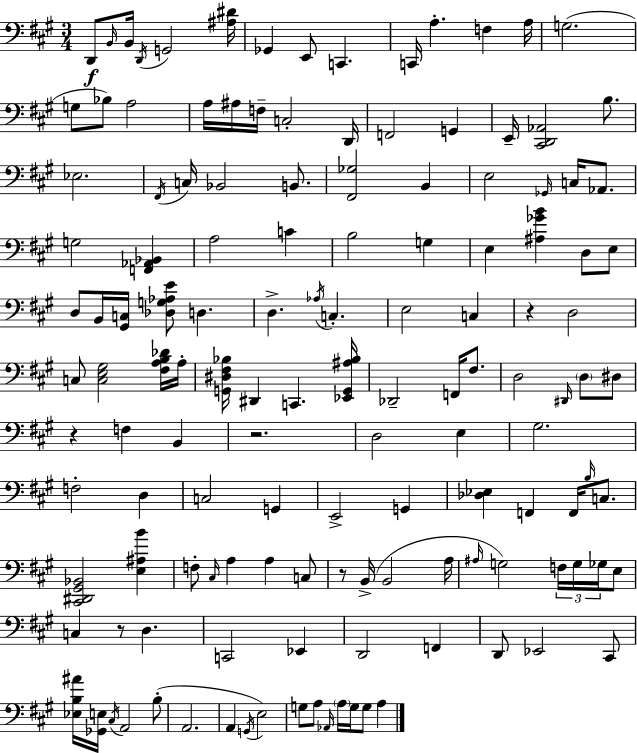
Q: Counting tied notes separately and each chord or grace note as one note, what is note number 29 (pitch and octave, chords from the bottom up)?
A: F#2